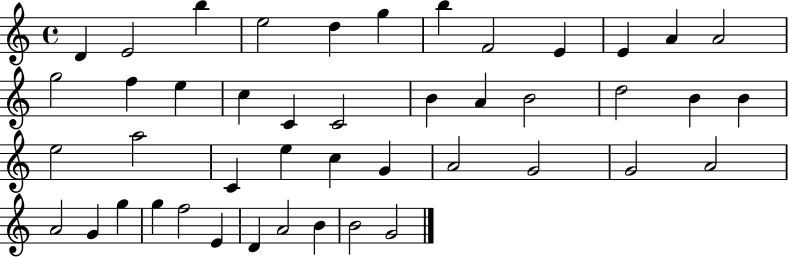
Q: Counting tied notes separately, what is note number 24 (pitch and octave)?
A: B4